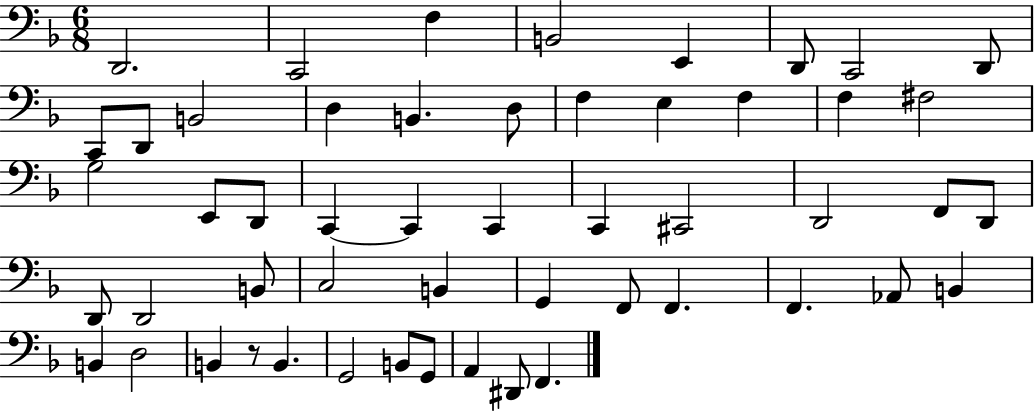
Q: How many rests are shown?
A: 1